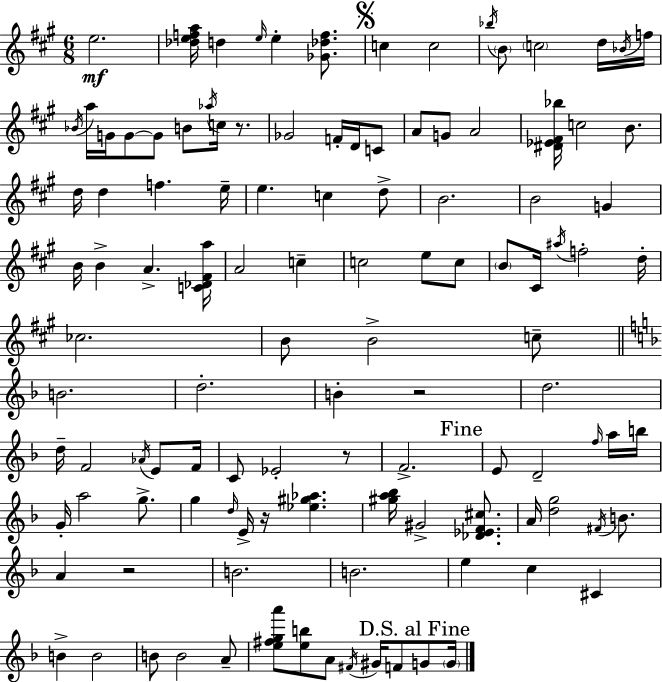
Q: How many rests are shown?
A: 5